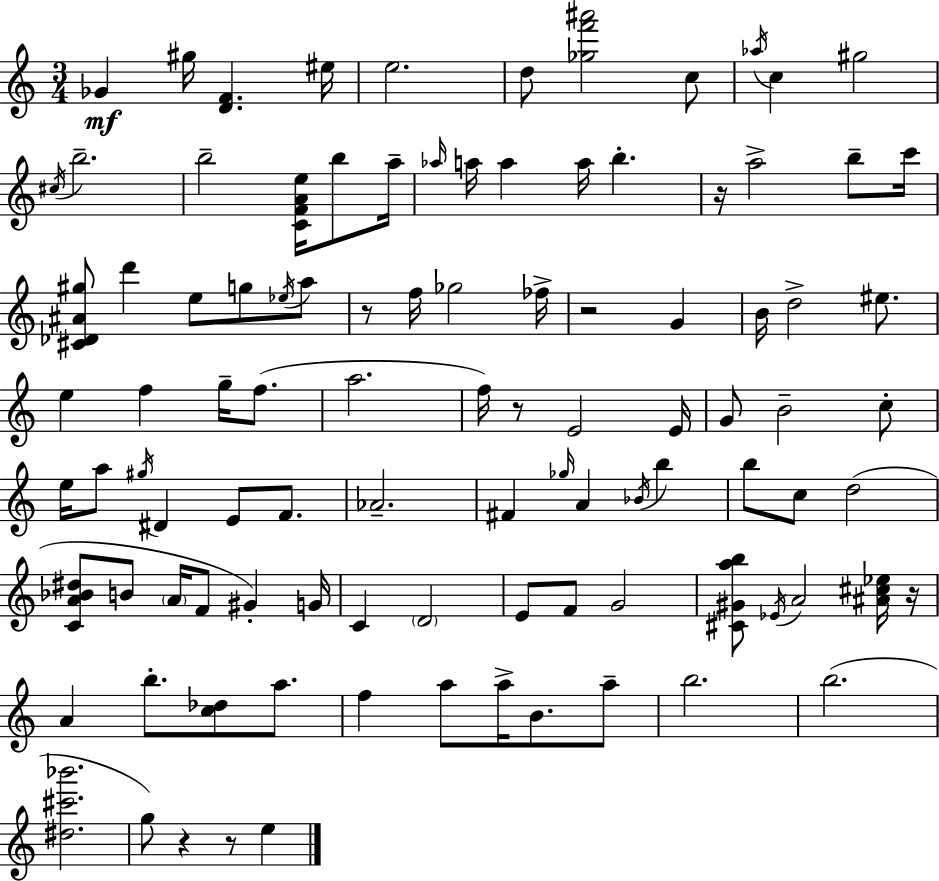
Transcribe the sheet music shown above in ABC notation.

X:1
T:
M:3/4
L:1/8
K:C
!mf!_G2 ^g/2 [DF]3 ^e/2 | e6 | d [_gf'^a']4 c | {/_a/2} c2 ^g4 |
{/^c/2} !tenuto!b6 | !tenuto!b4 [CFAe]/2 b !tenuto!a/2 | {_a/2} =a/2 =a2 =a/2 .b3 | z/2 !accent!a4 !tenuto!b c'/2 |
[^C_D^A^g] =d'2 e =g {/_e/2} =a | z f/2 _g4 !accent!_f/2 | z4 G2 | B/2 !accent!d4 ^e3/2 |
e2 f2 !tenuto!g/2 (f3/2 | a6 | f/2) z E4 E/2 | G !tenuto!B4 .c |
e/2 a {/^g/2} ^D2 E F3/2 | !tenuto!_A6 | ^F2 {_g/2} A2 {/_B/2} =b2 | b c (d4 |
[CA_B^d] =B A/2 F .^G2) =G/2 | C2 D4 | E F G4 | [^C^Gab] {/_E/2} A4 [^A^c_e]/2 z/2 |
A2 .b3/2 [c_d] a3/2 | f2 a !accent!a/2 B3/2 !tenuto!a | b6 | (b6 |
[^d^c'_b']6 | g) z2 z e2 |]